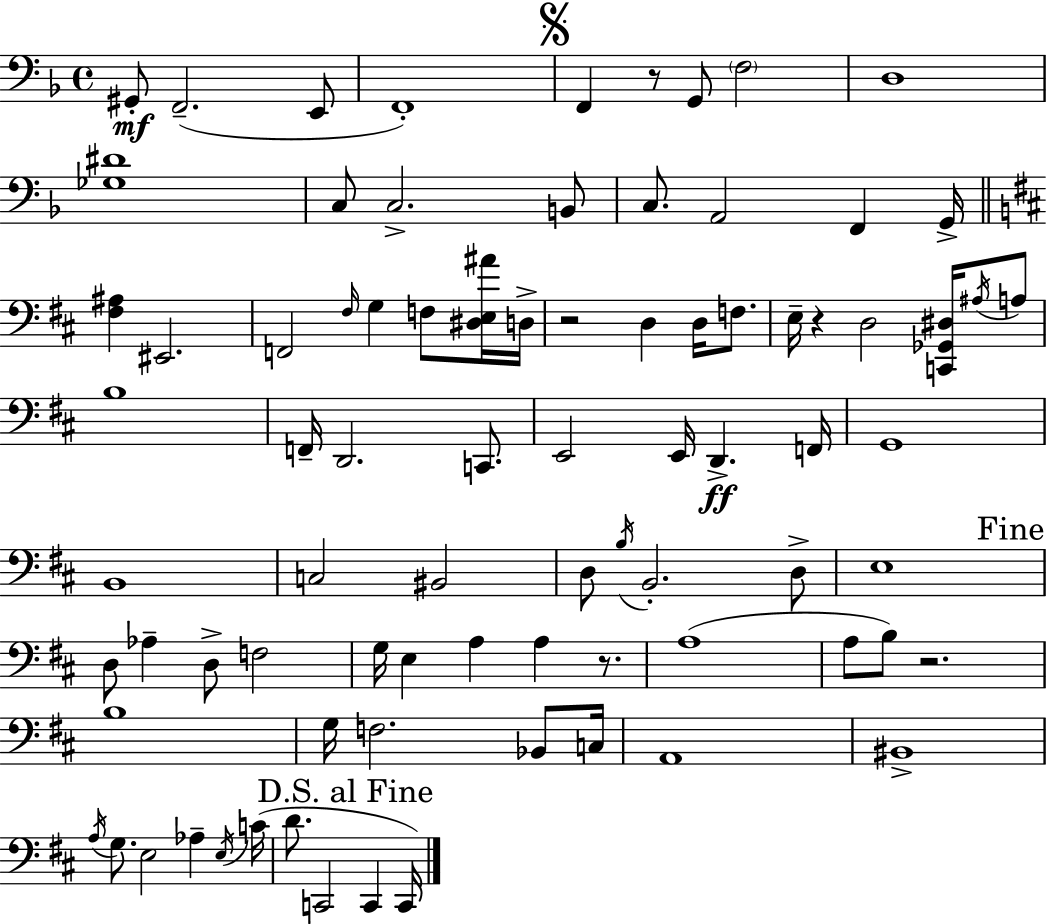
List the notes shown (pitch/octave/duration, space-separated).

G#2/e F2/h. E2/e F2/w F2/q R/e G2/e F3/h D3/w [Gb3,D#4]/w C3/e C3/h. B2/e C3/e. A2/h F2/q G2/s [F#3,A#3]/q E#2/h. F2/h {F#3/s} G3/q F3/e [D#3,E3,A#4]/s D3/s R/h D3/q D3/s F3/e. E3/s R/q D3/h [C2,Gb2,D#3]/s {A#3/s} A3/e B3/w F2/s D2/h. C2/e. E2/h E2/s D2/q. F2/s G2/w B2/w C3/h B#2/h D3/e {B3/s} B2/h. D3/e E3/w D3/e Ab3/q D3/e F3/h G3/s E3/q A3/q A3/q R/e. A3/w A3/e B3/e R/h. B3/w G3/s F3/h. Bb2/e C3/s A2/w B#2/w {A3/s} G3/e. E3/h Ab3/q {E3/s} C4/s D4/e. C2/h C2/q C2/s